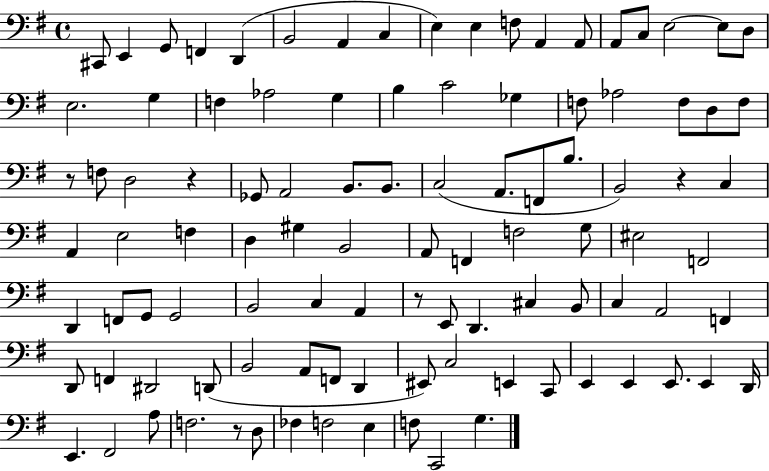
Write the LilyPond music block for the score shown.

{
  \clef bass
  \time 4/4
  \defaultTimeSignature
  \key g \major
  cis,8 e,4 g,8 f,4 d,4( | b,2 a,4 c4 | e4) e4 f8 a,4 a,8 | a,8 c8 e2~ e8 d8 | \break e2. g4 | f4 aes2 g4 | b4 c'2 ges4 | f8 aes2 f8 d8 f8 | \break r8 f8 d2 r4 | ges,8 a,2 b,8. b,8. | c2( a,8. f,8 b8. | b,2) r4 c4 | \break a,4 e2 f4 | d4 gis4 b,2 | a,8 f,4 f2 g8 | eis2 f,2 | \break d,4 f,8 g,8 g,2 | b,2 c4 a,4 | r8 e,8 d,4. cis4 b,8 | c4 a,2 f,4 | \break d,8 f,4 dis,2 d,8( | b,2 a,8 f,8 d,4 | eis,8) c2 e,4 c,8 | e,4 e,4 e,8. e,4 d,16 | \break e,4. fis,2 a8 | f2. r8 d8 | fes4 f2 e4 | f8 c,2 g4. | \break \bar "|."
}